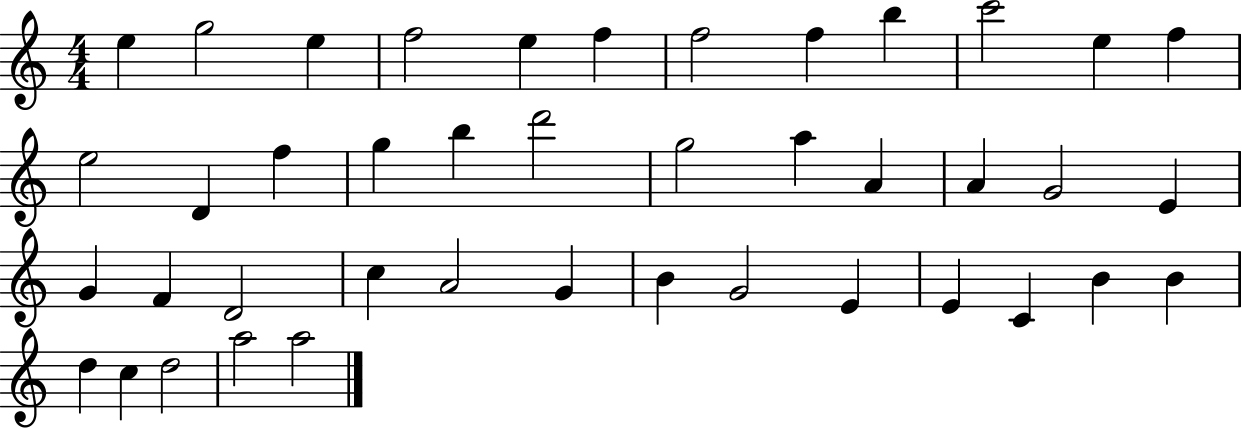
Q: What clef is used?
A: treble